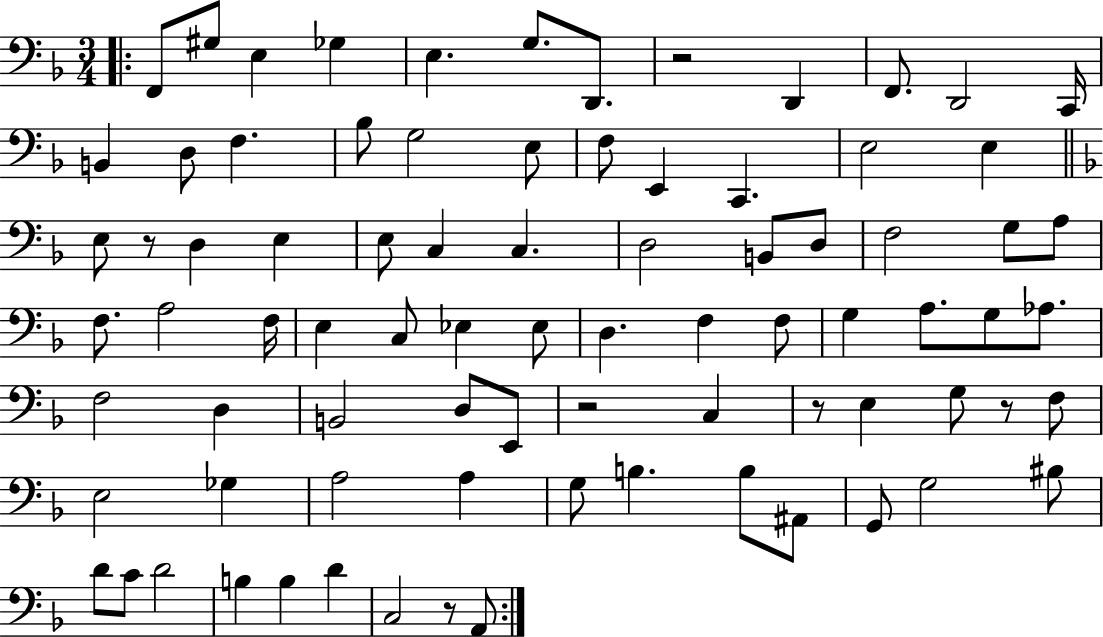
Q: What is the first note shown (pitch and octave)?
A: F2